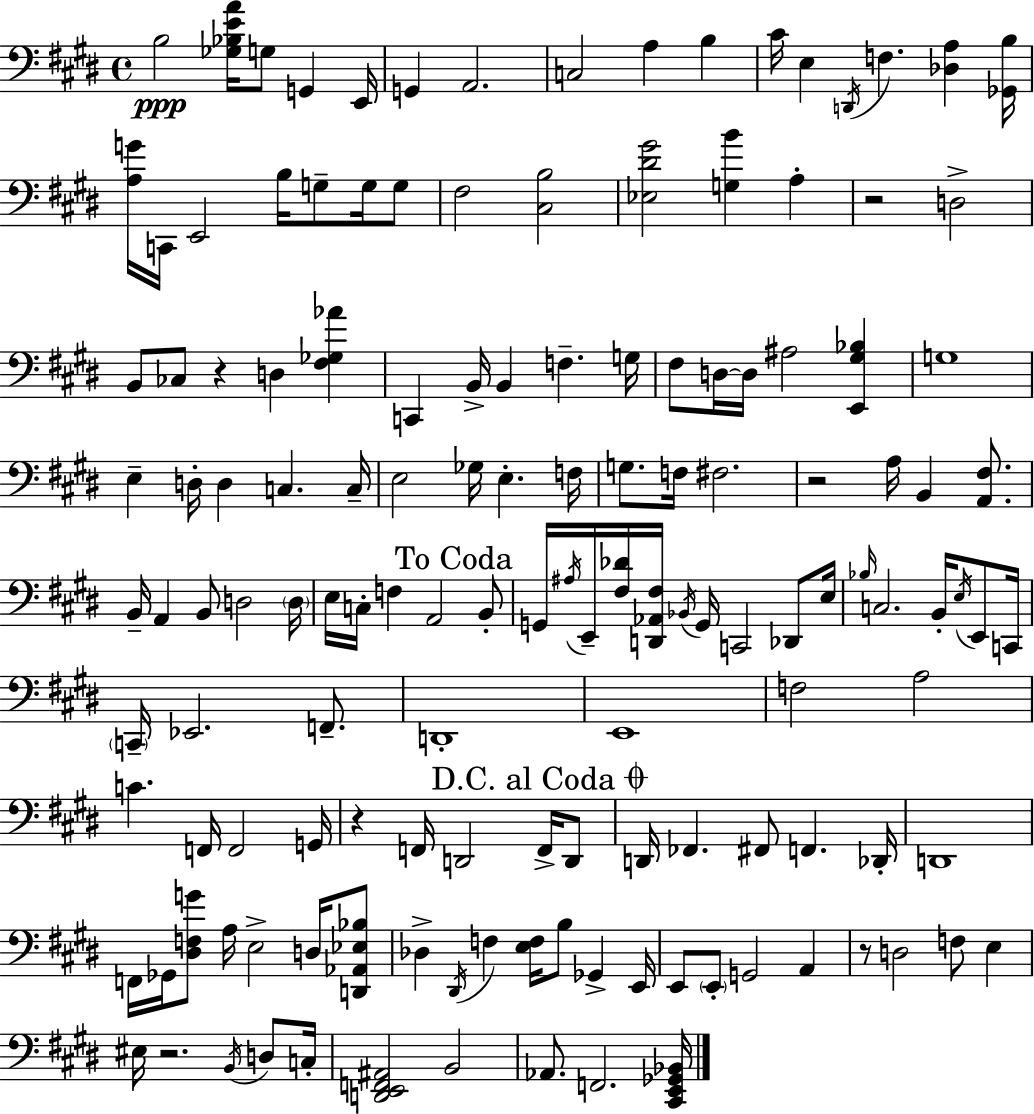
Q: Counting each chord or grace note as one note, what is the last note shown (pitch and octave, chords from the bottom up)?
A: [C#2,E2,Gb2,Bb2]